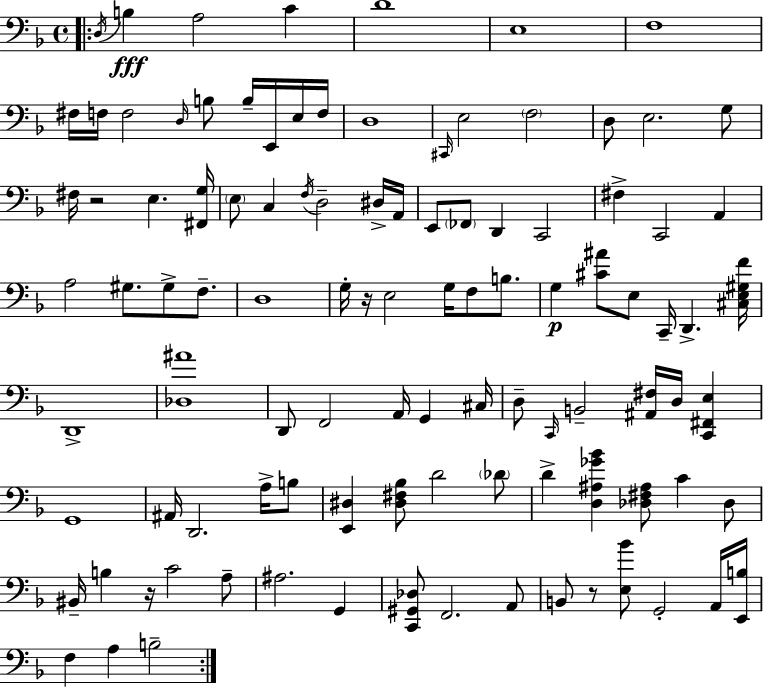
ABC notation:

X:1
T:
M:C
L:1/8
K:Dm clef=bass
|: {/D,/2} !fff!=B,2 A,4 C2 | D8 | E,8 | F,8 |
^F,/2 =F,/2 =F,4 {D,/2} =B, !tenuto!=B,/2 E,,/2 E,/2 =F,/2 | D,8 | {^C,,/2} E,4 F,4 | D, E,6 G, |
^F,/2 z4 E,3 [^F,,G,]/2 | E, C,2 {/F,/2} !tenuto!D,4 !accent!^D,/2 A,,/2 | E,, _F,, D,,2 C,,4 | !accent!^F,2 C,,4 A,,2 |
A,4 ^G,3/2 !accent!^G, !tenuto!F,3/2 | D,8 | .G,/2 z/2 E,4 G,/2 F, =B,3/2 | !p!G,2 [^C^A] E, !tenuto!=C,,/2 !accent!D,,3 [^C,E,^G,F]/2 |
!accent!D,,8 | [_D,^A]8 | D,, F,,4 A,,/2 G,,2 ^C,/2 | !tenuto!D, {C,,/2} !tenuto!=B,,4 [^A,,^F,]/2 D,/2 [C,,^F,,E,]2 |
G,,8 | ^A,,/2 D,,6 !accent!=A,/2 =B, | [E,,^D,]2 [^D,^F,B,] =D4 _D | !accent!D2 [D,^A,_GB]2 [_D,^F,^A,] C2 _D, |
!tenuto!^B,,/2 =B,2 z/2 C4 !tenuto!A, | ^A,6 G,,2 | [C,,^G,,_D,] F,,6 A,, | =B,, z [E,_B] .G,,4 A,,/2 [E,,=B,]/2 |
F,2 A,2 !tenuto!=B,4 :|